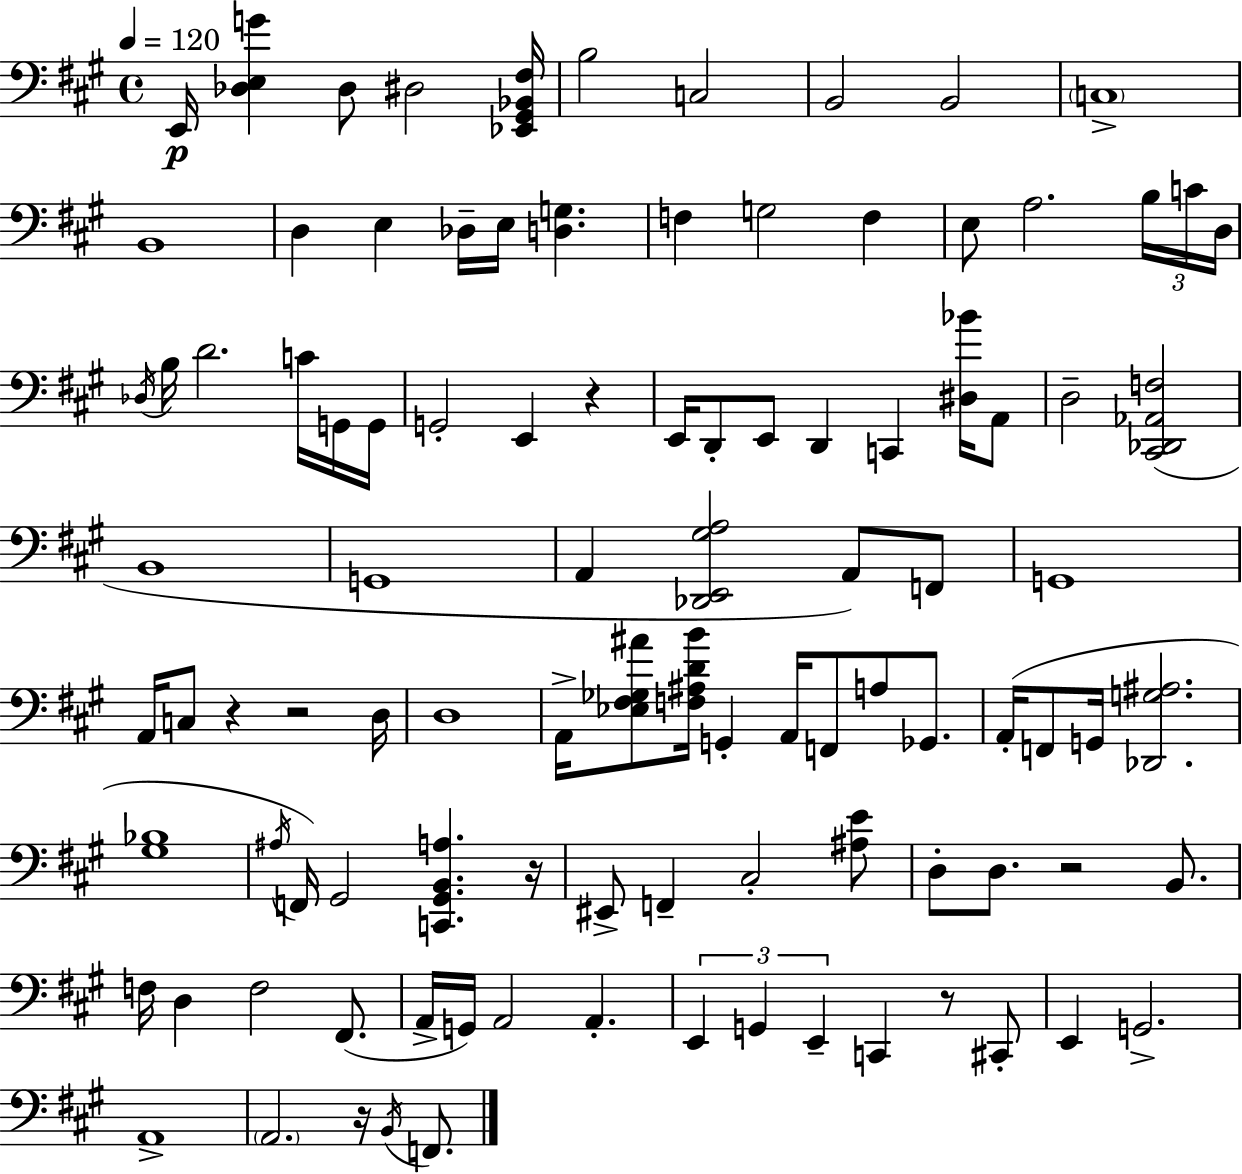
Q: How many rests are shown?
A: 7